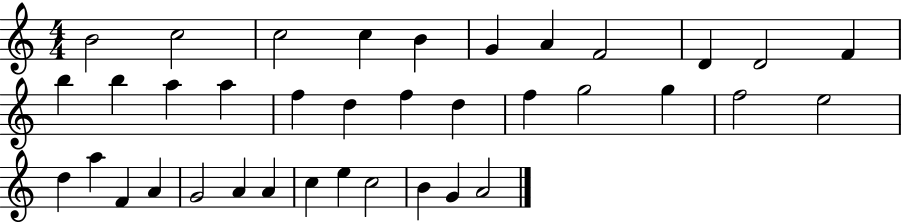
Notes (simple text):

B4/h C5/h C5/h C5/q B4/q G4/q A4/q F4/h D4/q D4/h F4/q B5/q B5/q A5/q A5/q F5/q D5/q F5/q D5/q F5/q G5/h G5/q F5/h E5/h D5/q A5/q F4/q A4/q G4/h A4/q A4/q C5/q E5/q C5/h B4/q G4/q A4/h